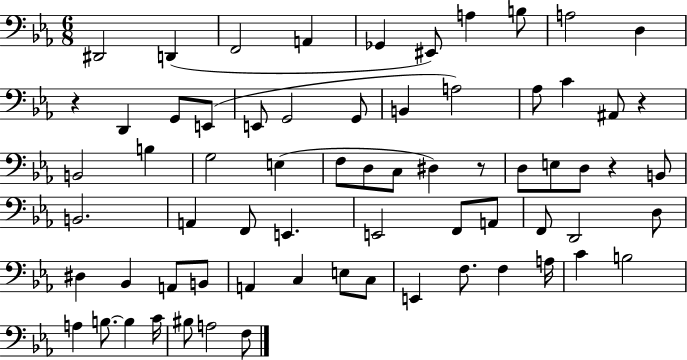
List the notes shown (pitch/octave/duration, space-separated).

D#2/h D2/q F2/h A2/q Gb2/q E#2/e A3/q B3/e A3/h D3/q R/q D2/q G2/e E2/e E2/e G2/h G2/e B2/q A3/h Ab3/e C4/q A#2/e R/q B2/h B3/q G3/h E3/q F3/e D3/e C3/e D#3/q R/e D3/e E3/e D3/e R/q B2/e B2/h. A2/q F2/e E2/q. E2/h F2/e A2/e F2/e D2/h D3/e D#3/q Bb2/q A2/e B2/e A2/q C3/q E3/e C3/e E2/q F3/e. F3/q A3/s C4/q B3/h A3/q B3/e. B3/q C4/s B#3/e A3/h F3/e